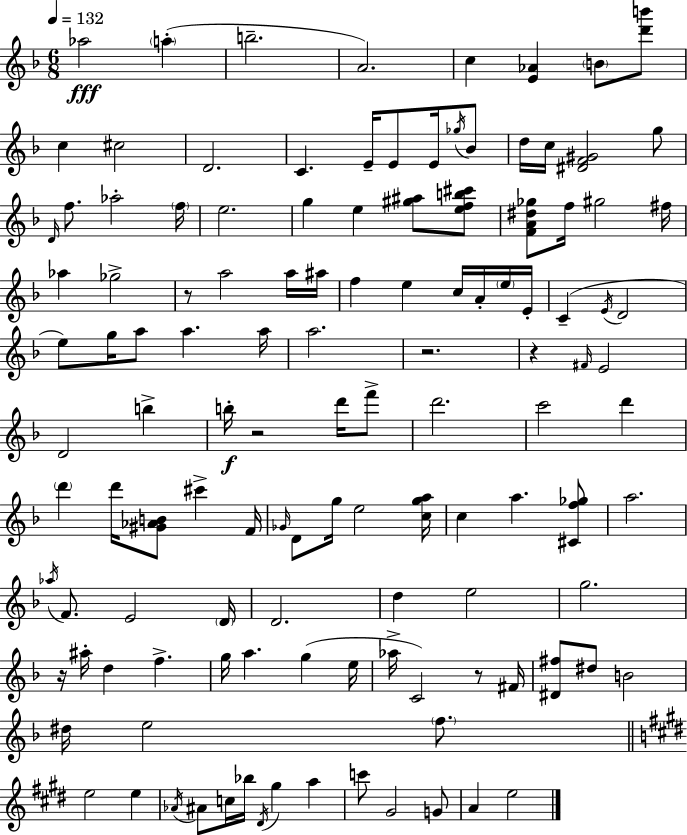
{
  \clef treble
  \numericTimeSignature
  \time 6/8
  \key d \minor
  \tempo 4 = 132
  aes''2\fff \parenthesize a''4-.( | b''2.-- | a'2.) | c''4 <e' aes'>4 \parenthesize b'8 <d''' b'''>8 | \break c''4 cis''2 | d'2. | c'4. e'16-- e'8 e'16 \acciaccatura { ges''16 } bes'8 | d''16 c''16 <dis' f' gis'>2 g''8 | \break \grace { d'16 } f''8. aes''2-. \parenthesize f''16 | e''2. | g''4 e''4 <gis'' ais''>8 <e'' f'' b'' cis'''>8 | <f' a' dis'' ges''>8 f''16 gis''2 fis''16 | \break aes''4 ges''2-> | r8 a''2 a''16 ais''16 | f''4 e''4 c''16 a'16-. \parenthesize e''16 e'16-. | c'4--( \acciaccatura { e'16 } d'2 | \break e''8) g''16 a''8 a''4. a''16 | a''2. | r2. | r4 \grace { fis'16 } e'2 | \break d'2 b''4-> | b''16-.\f r2 d'''16 f'''8-> | d'''2. | c'''2 d'''4 | \break \parenthesize d'''4 d'''16 <gis' aes' b'>8 cis'''4-> f'16 | \grace { ges'16 } d'8 g''16 e''2 <c'' g'' a''>16 | c''4 a''4. <cis' f'' ges''>8 | a''2. | \break \acciaccatura { aes''16 } f'8. e'2 \parenthesize d'16 | d'2. | d''4 e''2 | g''2. | \break r16 ais''16-. d''4 f''4.-> | g''16 a''4. g''4( e''16 | aes''16-> c'2) r8 fis'16 | <dis' fis''>8 dis''8 b'2 | \break dis''16 e''2 \parenthesize f''8. | \bar "||" \break \key e \major e''2 e''4 | \acciaccatura { aes'16 } ais'8 c''16 bes''16 \acciaccatura { dis'16 } gis''4 a''4 | c'''8 gis'2 g'8 | a'4 e''2 | \break \bar "|."
}